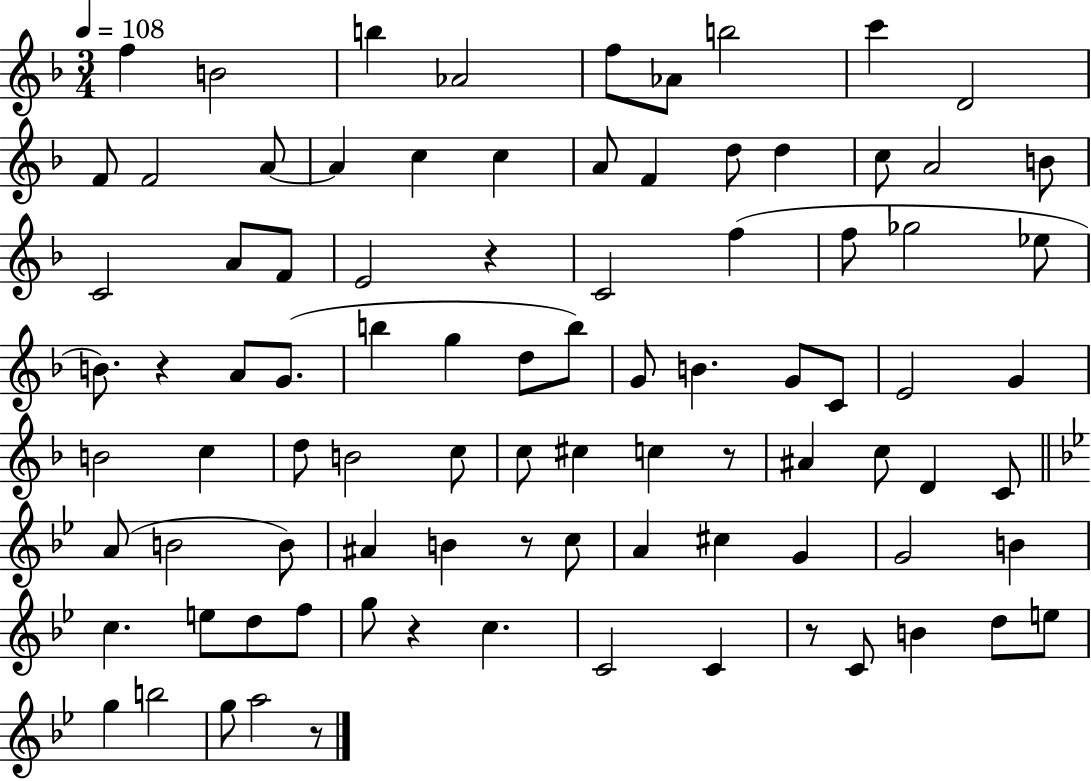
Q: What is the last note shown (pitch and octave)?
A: A5